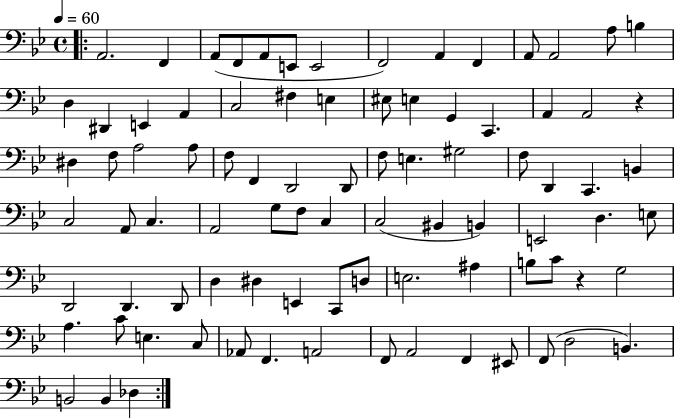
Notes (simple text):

A2/h. F2/q A2/e F2/e A2/e E2/e E2/h F2/h A2/q F2/q A2/e A2/h A3/e B3/q D3/q D#2/q E2/q A2/q C3/h F#3/q E3/q E#3/e E3/q G2/q C2/q. A2/q A2/h R/q D#3/q F3/e A3/h A3/e F3/e F2/q D2/h D2/e F3/e E3/q. G#3/h F3/e D2/q C2/q. B2/q C3/h A2/e C3/q. A2/h G3/e F3/e C3/q C3/h B#2/q B2/q E2/h D3/q. E3/e D2/h D2/q. D2/e D3/q D#3/q E2/q C2/e D3/e E3/h. A#3/q B3/e C4/e R/q G3/h A3/q. C4/e E3/q. C3/e Ab2/e F2/q. A2/h F2/e A2/h F2/q E#2/e F2/e D3/h B2/q. B2/h B2/q Db3/q